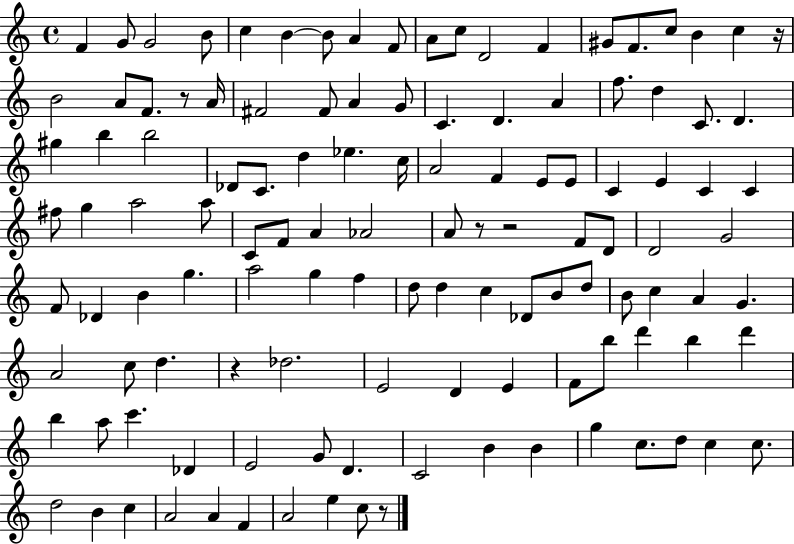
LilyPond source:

{
  \clef treble
  \time 4/4
  \defaultTimeSignature
  \key c \major
  f'4 g'8 g'2 b'8 | c''4 b'4~ b'8 a'4 f'8 | a'8 c''8 d'2 f'4 | gis'8 f'8. c''8 b'4 c''4 r16 | \break b'2 a'8 f'8. r8 a'16 | fis'2 fis'8 a'4 g'8 | c'4. d'4. a'4 | f''8. d''4 c'8. d'4. | \break gis''4 b''4 b''2 | des'8 c'8. d''4 ees''4. c''16 | a'2 f'4 e'8 e'8 | c'4 e'4 c'4 c'4 | \break fis''8 g''4 a''2 a''8 | c'8 f'8 a'4 aes'2 | a'8 r8 r2 f'8 d'8 | d'2 g'2 | \break f'8 des'4 b'4 g''4. | a''2 g''4 f''4 | d''8 d''4 c''4 des'8 b'8 d''8 | b'8 c''4 a'4 g'4. | \break a'2 c''8 d''4. | r4 des''2. | e'2 d'4 e'4 | f'8 b''8 d'''4 b''4 d'''4 | \break b''4 a''8 c'''4. des'4 | e'2 g'8 d'4. | c'2 b'4 b'4 | g''4 c''8. d''8 c''4 c''8. | \break d''2 b'4 c''4 | a'2 a'4 f'4 | a'2 e''4 c''8 r8 | \bar "|."
}